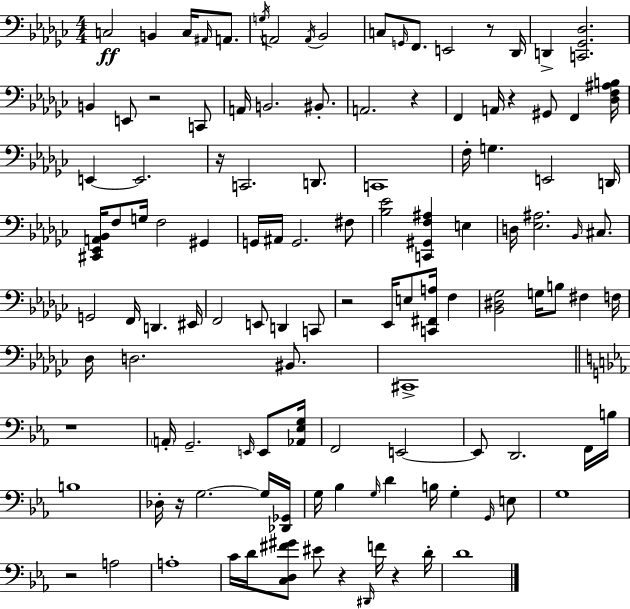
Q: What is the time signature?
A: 4/4